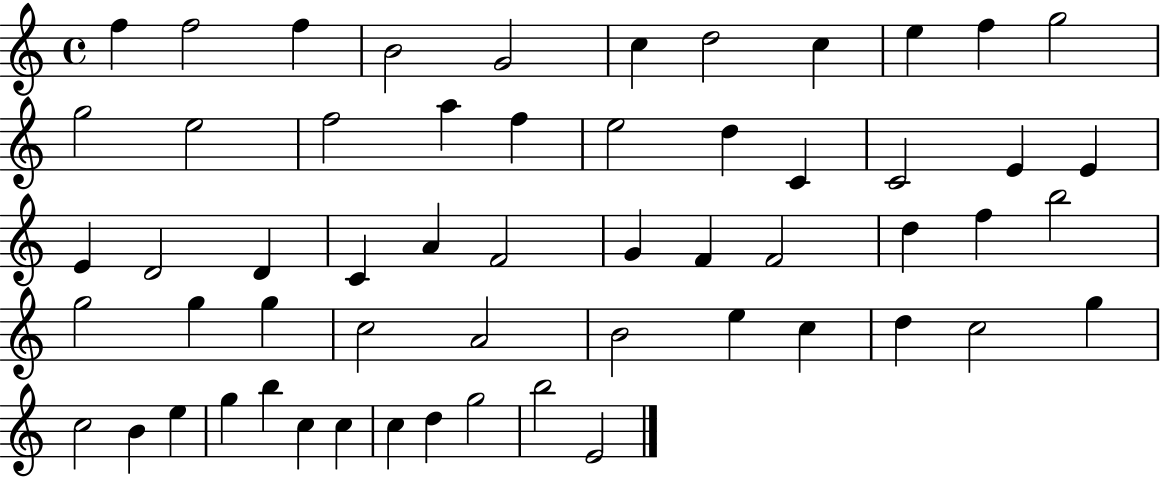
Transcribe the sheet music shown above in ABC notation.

X:1
T:
M:C
L:1/8
K:C
f2 f4 f2 | B4 G4 | c2 d4 c2 | e2 f2 g4 |
g4 e4 | f4 a2 f2 | e4 d2 C2 | C4 E2 E2 |
E2 D4 D2 | C2 A2 F4 | G2 F2 F4 | d2 f2 b4 |
g4 g2 g2 | c4 A4 | B4 e2 c2 | d2 c4 g2 |
c4 B2 e2 | g2 b2 c2 c2 | c2 d2 g4 | b4 E4 |]